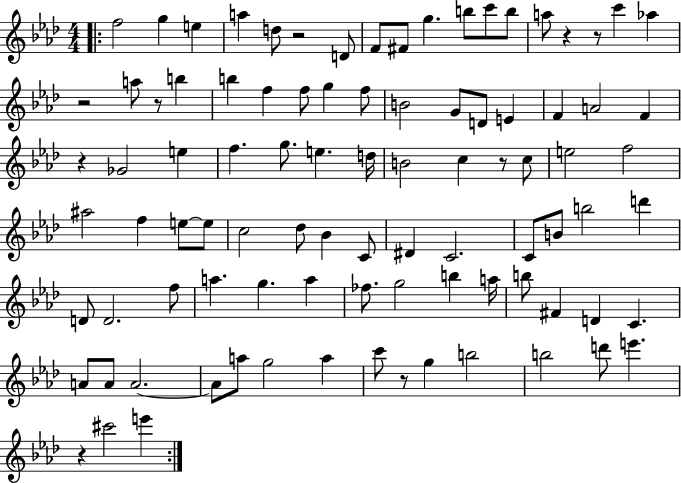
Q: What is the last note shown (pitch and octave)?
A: E6